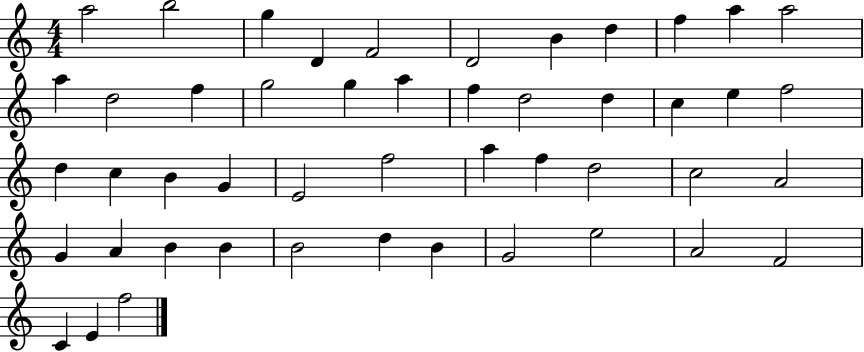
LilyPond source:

{
  \clef treble
  \numericTimeSignature
  \time 4/4
  \key c \major
  a''2 b''2 | g''4 d'4 f'2 | d'2 b'4 d''4 | f''4 a''4 a''2 | \break a''4 d''2 f''4 | g''2 g''4 a''4 | f''4 d''2 d''4 | c''4 e''4 f''2 | \break d''4 c''4 b'4 g'4 | e'2 f''2 | a''4 f''4 d''2 | c''2 a'2 | \break g'4 a'4 b'4 b'4 | b'2 d''4 b'4 | g'2 e''2 | a'2 f'2 | \break c'4 e'4 f''2 | \bar "|."
}